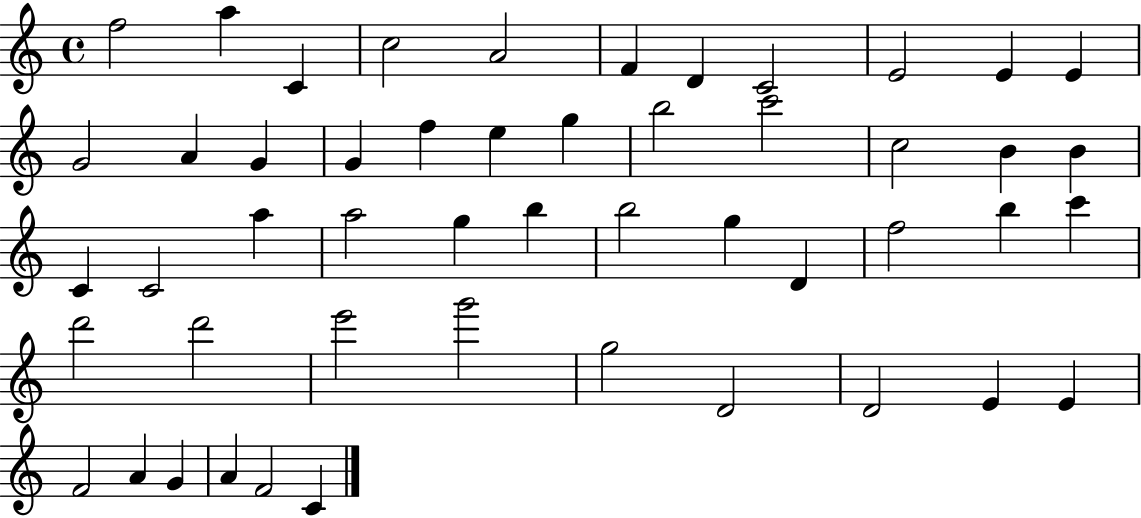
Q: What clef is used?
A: treble